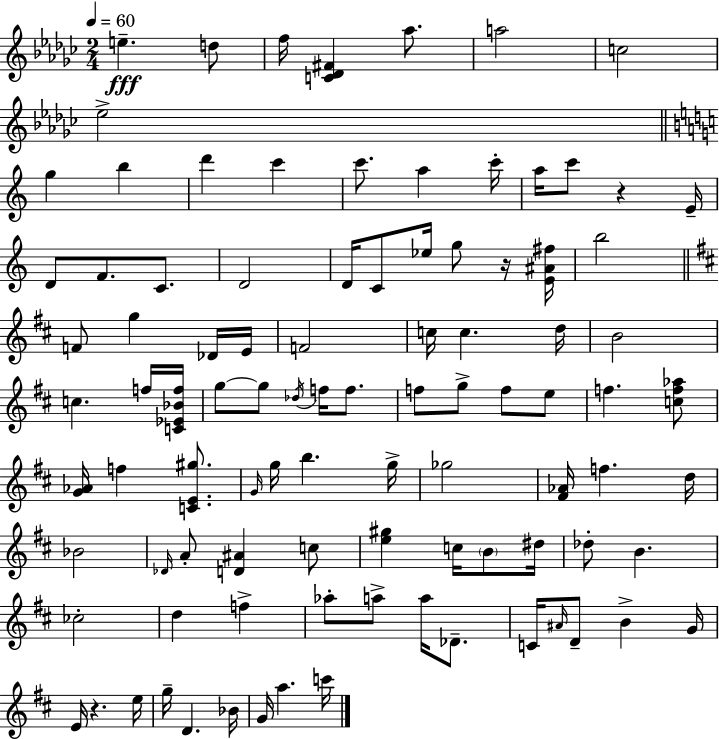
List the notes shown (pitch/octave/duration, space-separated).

E5/q. D5/e F5/s [C4,Db4,F#4]/q Ab5/e. A5/h C5/h Eb5/h G5/q B5/q D6/q C6/q C6/e. A5/q C6/s A5/s C6/e R/q E4/s D4/e F4/e. C4/e. D4/h D4/s C4/e Eb5/s G5/e R/s [E4,A#4,F#5]/s B5/h F4/e G5/q Db4/s E4/s F4/h C5/s C5/q. D5/s B4/h C5/q. F5/s [C4,Eb4,Bb4,F5]/s G5/e G5/e {Db5/s} F5/s F5/e. F5/e G5/e F5/e E5/e F5/q. [C5,F5,Ab5]/e [G4,Ab4]/s F5/q [C4,E4,G#5]/e. {G4/s} G5/s B5/q. G5/s Gb5/h [F#4,Ab4]/s F5/q. D5/s Bb4/h {Db4/s} A4/e [D4,A#4]/q C5/e [E5,G#5]/q C5/s B4/e D#5/s Db5/e B4/q. Cb5/h D5/q F5/q Ab5/e A5/e A5/s Db4/e. C4/s {A#4/s} D4/e B4/q G4/s E4/s R/q. E5/s G5/s D4/q. Bb4/s G4/s A5/q. C6/s